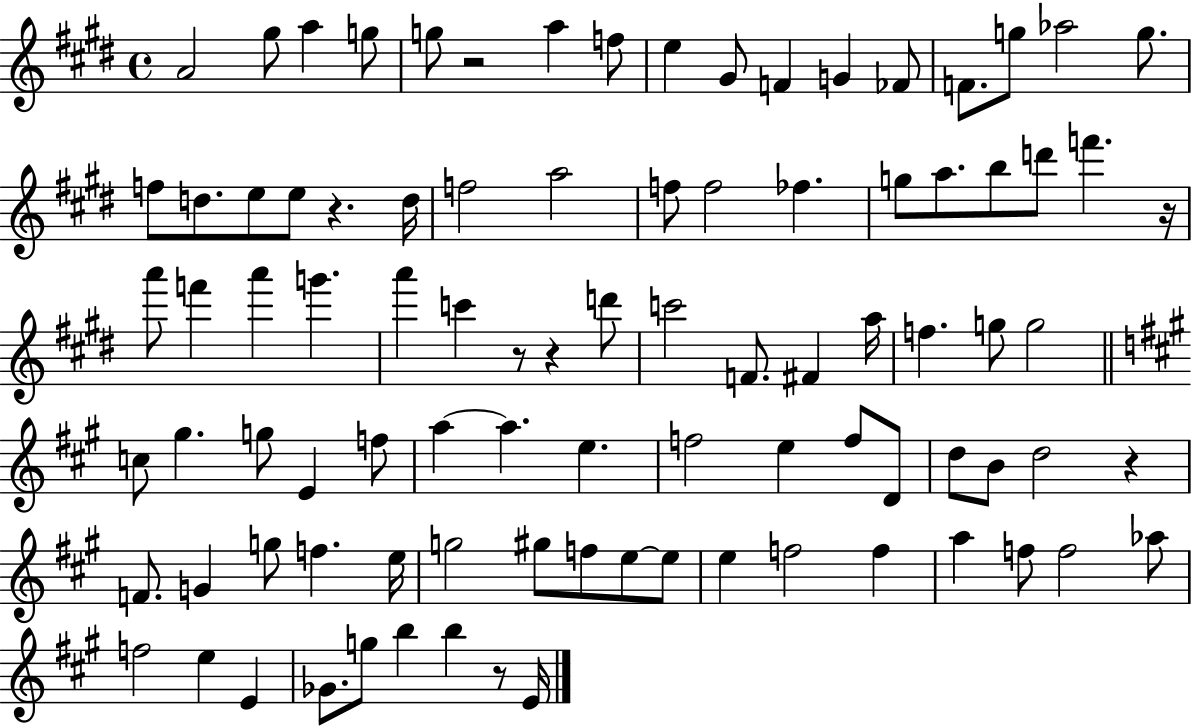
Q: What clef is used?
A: treble